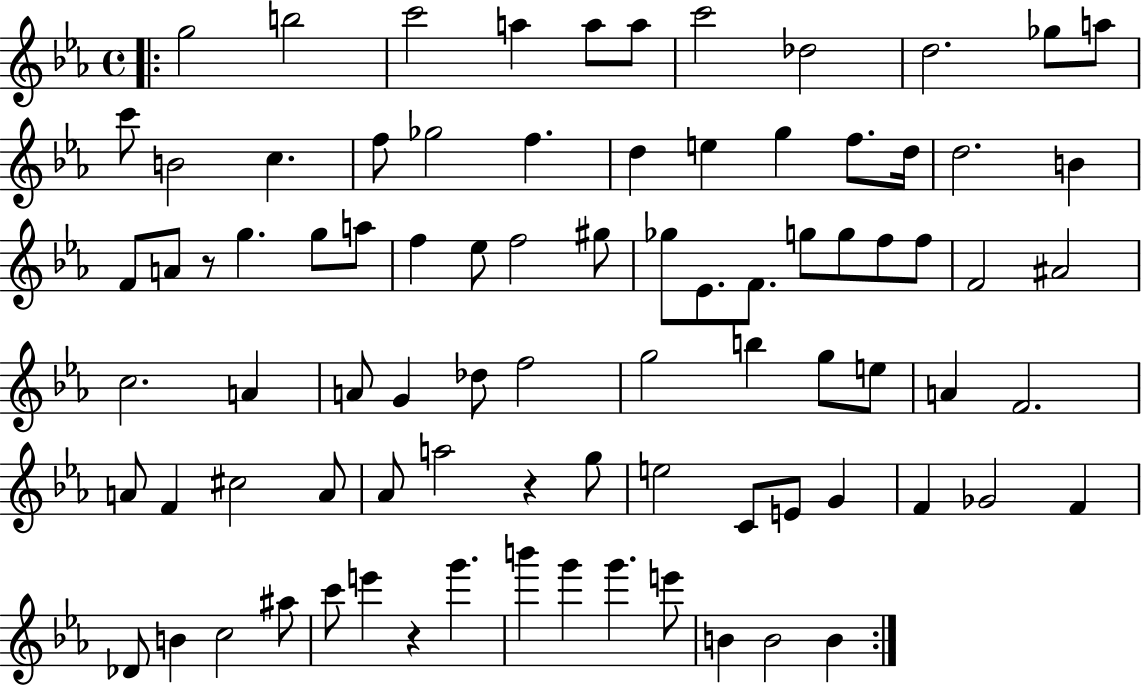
{
  \clef treble
  \time 4/4
  \defaultTimeSignature
  \key ees \major
  \repeat volta 2 { \bar ".|:" g''2 b''2 | c'''2 a''4 a''8 a''8 | c'''2 des''2 | d''2. ges''8 a''8 | \break c'''8 b'2 c''4. | f''8 ges''2 f''4. | d''4 e''4 g''4 f''8. d''16 | d''2. b'4 | \break f'8 a'8 r8 g''4. g''8 a''8 | f''4 ees''8 f''2 gis''8 | ges''8 ees'8. f'8. g''8 g''8 f''8 f''8 | f'2 ais'2 | \break c''2. a'4 | a'8 g'4 des''8 f''2 | g''2 b''4 g''8 e''8 | a'4 f'2. | \break a'8 f'4 cis''2 a'8 | aes'8 a''2 r4 g''8 | e''2 c'8 e'8 g'4 | f'4 ges'2 f'4 | \break des'8 b'4 c''2 ais''8 | c'''8 e'''4 r4 g'''4. | b'''4 g'''4 g'''4. e'''8 | b'4 b'2 b'4 | \break }
}